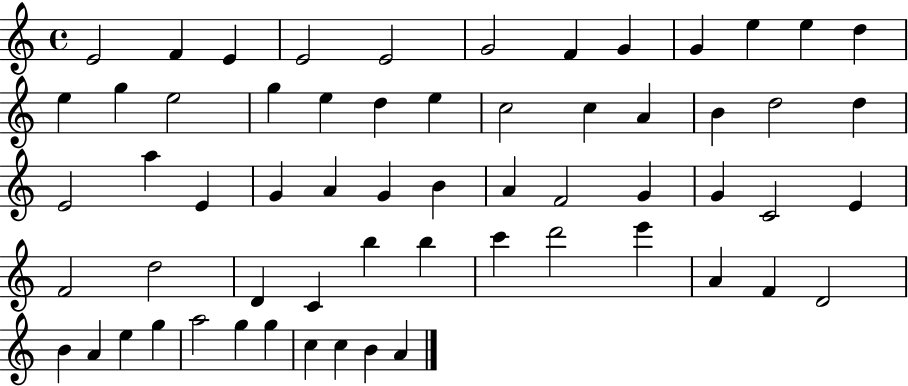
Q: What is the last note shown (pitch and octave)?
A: A4